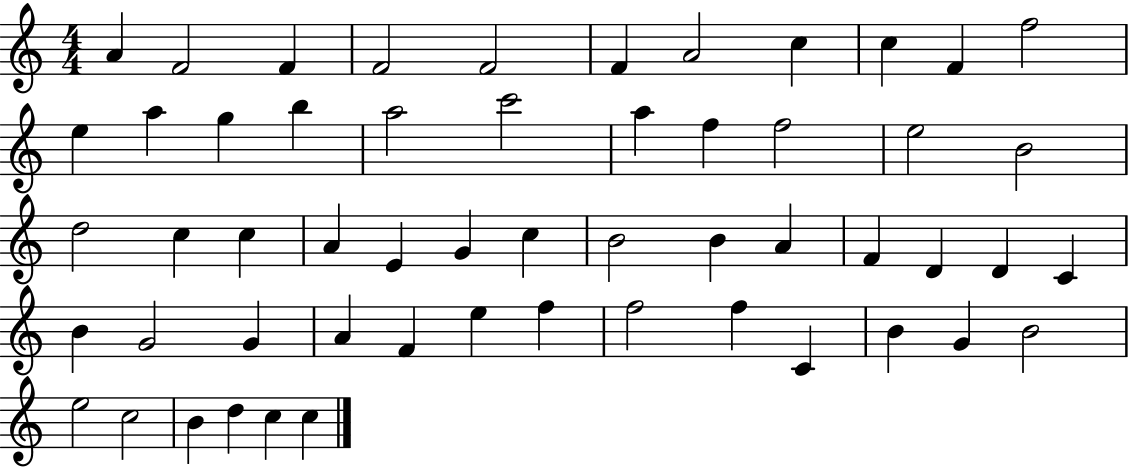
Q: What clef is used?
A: treble